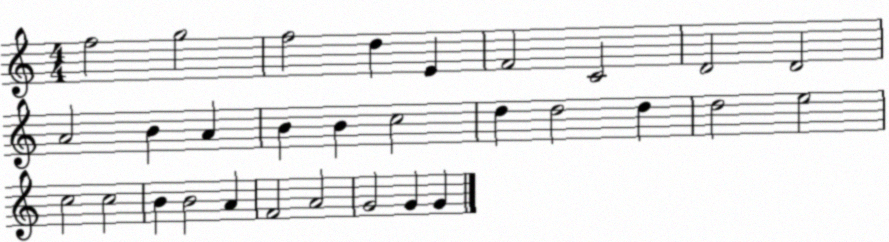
X:1
T:
M:4/4
L:1/8
K:C
f4 g4 | f4 d2 E2 | F4 C4 | D4 D4 |
A4 B2 A2 | B2 B2 c4 | d2 d4 d2 | d4 e4 |
c4 c4 | B2 B4 A2 | F4 A4 | G4 G2 G2 |]